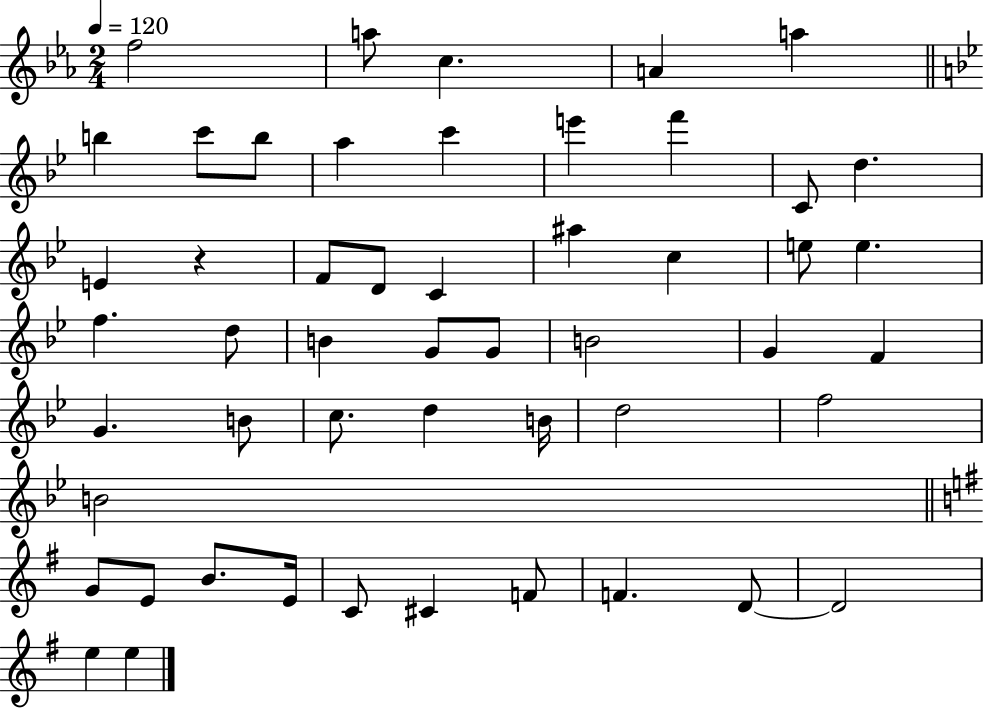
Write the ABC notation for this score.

X:1
T:
M:2/4
L:1/8
Q:1/4=120
K:Eb
f4 | =a c3 | =A2 =a2 ||
K:Bb
=b2 c' =b | a2 c'2 | =e'2 f'2 | C d3 |
=E2 z2 | F D C2 | ^a2 c2 | =e =e3 |
f3 d | =B2 G G | =B4 | G2 F2 |
G3 =B | c3/2 d2 =B/2 | d4 | f4 |
=B4 ||
K:Em
G E B3/2 E/2 | C ^C2 =F | =F3 D- | D4 |
e2 e2 |]